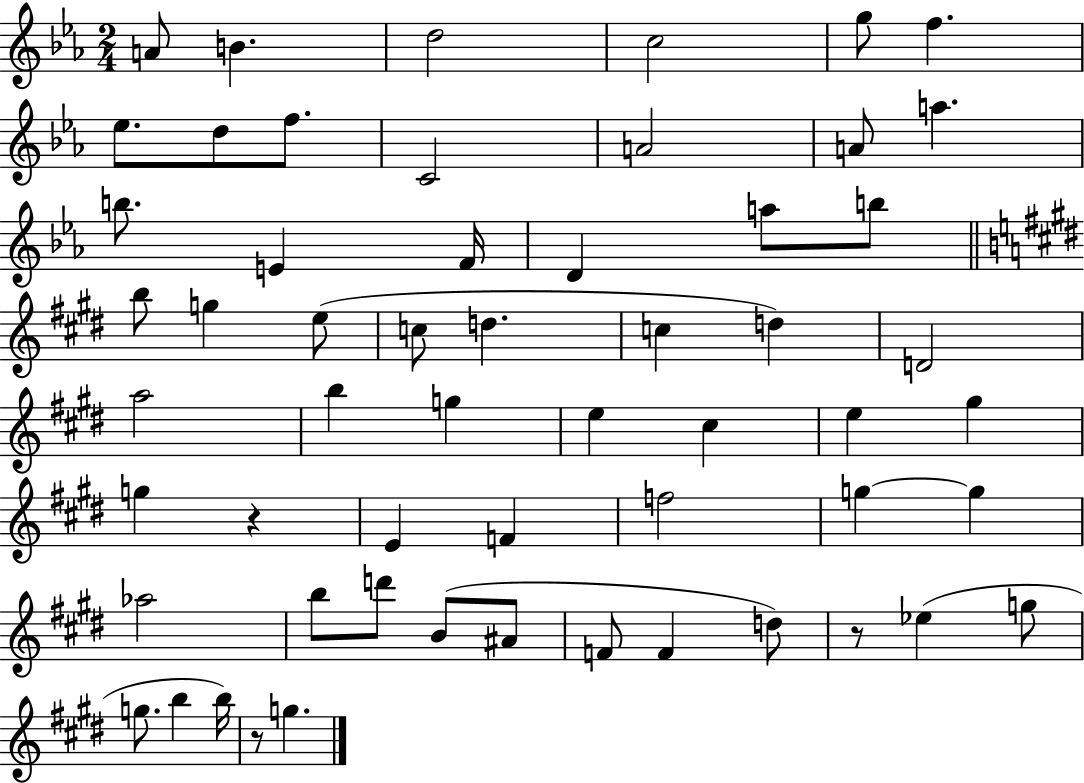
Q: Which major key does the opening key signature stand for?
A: Eb major